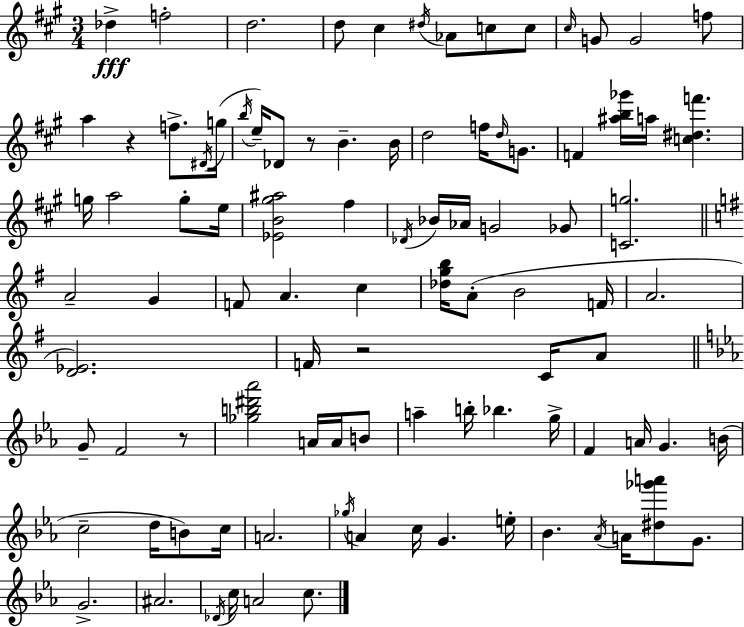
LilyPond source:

{
  \clef treble
  \numericTimeSignature
  \time 3/4
  \key a \major
  des''4->\fff f''2-. | d''2. | d''8 cis''4 \acciaccatura { dis''16 } aes'8 c''8 c''8 | \grace { cis''16 } g'8 g'2 f''8 | \break a''4 r4 f''8.-> \acciaccatura { dis'16 }( g''16 | \acciaccatura { b''16 } e''16--) des'8 r8 b'4.-- b'16 | d''2 f''16 \grace { d''16 } g'8. | f'4 <ais'' b'' ges'''>16 a''16 <c'' dis'' f'''>4. | \break g''16 a''2 g''8-. e''16 | <ees' b' gis'' ais''>2 fis''4 | \acciaccatura { des'16 } bes'16 aes'16 g'2 ges'8 | <c' g''>2. | \break \bar "||" \break \key g \major a'2-- g'4 | f'8 a'4. c''4 | <des'' g'' b''>16 a'8-.( b'2 f'16 | a'2. | \break <d' ees'>2.) | f'16 r2 c'16 a'8 | \bar "||" \break \key ees \major g'8-- f'2 r8 | <ges'' b'' dis''' aes'''>2 a'16 a'16 b'8 | a''4-- b''16-. bes''4. g''16-> | f'4 a'16 g'4. b'16( | \break c''2-- d''16 b'8) c''16 | a'2. | \acciaccatura { ges''16 } a'4 c''16 g'4. e''16-. | bes'4. \acciaccatura { aes'16 } a'16 <dis'' ges''' a'''>8 g'8. | \break g'2.-> | ais'2. | \acciaccatura { des'16 } c''16 a'2 c''8. | \bar "|."
}